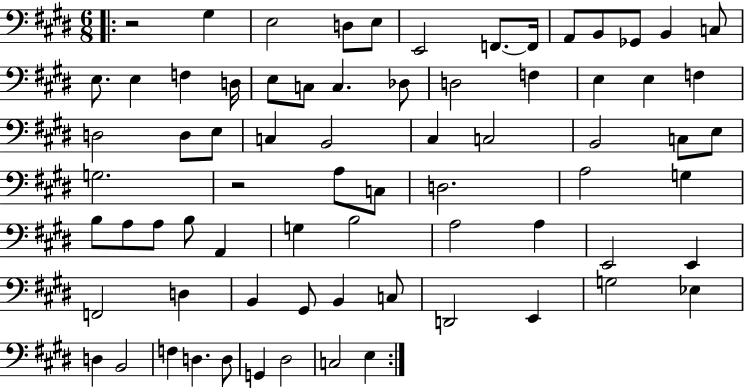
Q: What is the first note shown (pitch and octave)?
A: G#3